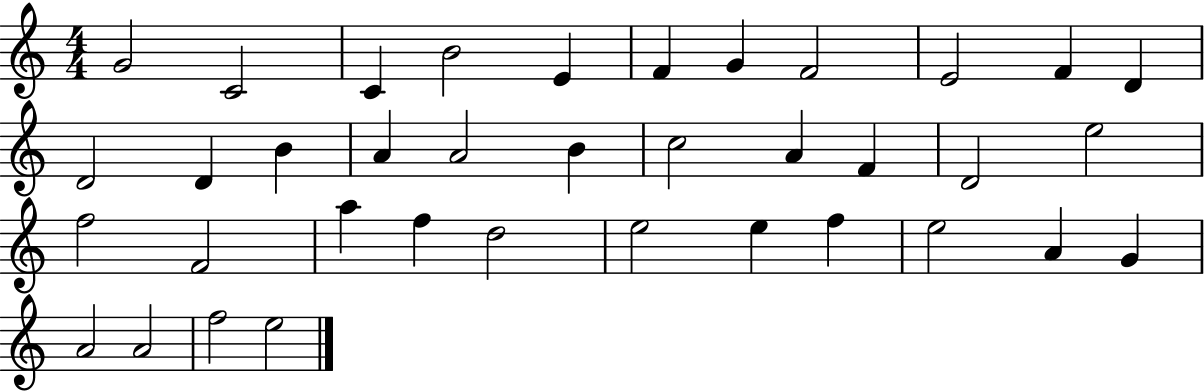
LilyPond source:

{
  \clef treble
  \numericTimeSignature
  \time 4/4
  \key c \major
  g'2 c'2 | c'4 b'2 e'4 | f'4 g'4 f'2 | e'2 f'4 d'4 | \break d'2 d'4 b'4 | a'4 a'2 b'4 | c''2 a'4 f'4 | d'2 e''2 | \break f''2 f'2 | a''4 f''4 d''2 | e''2 e''4 f''4 | e''2 a'4 g'4 | \break a'2 a'2 | f''2 e''2 | \bar "|."
}